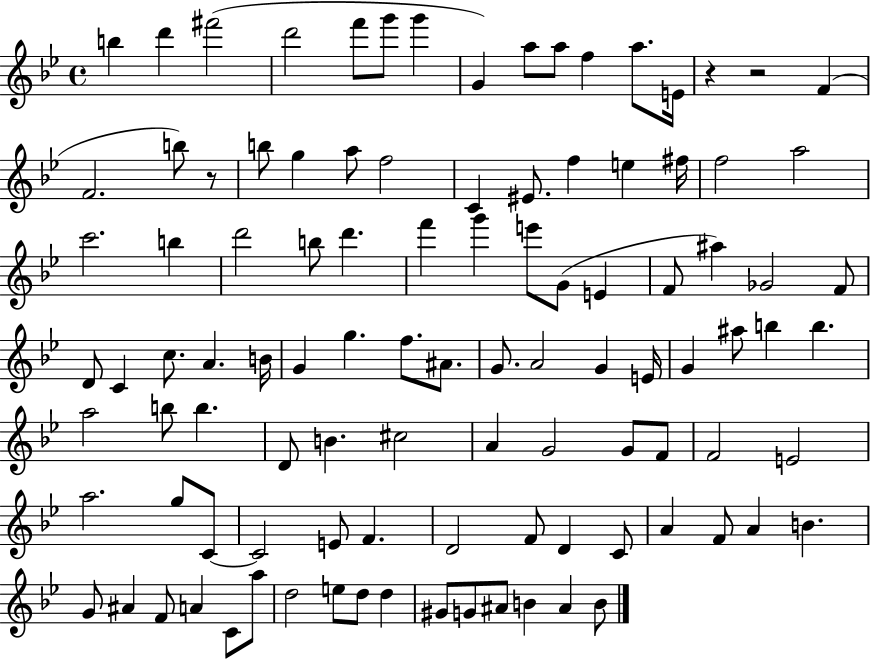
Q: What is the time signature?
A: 4/4